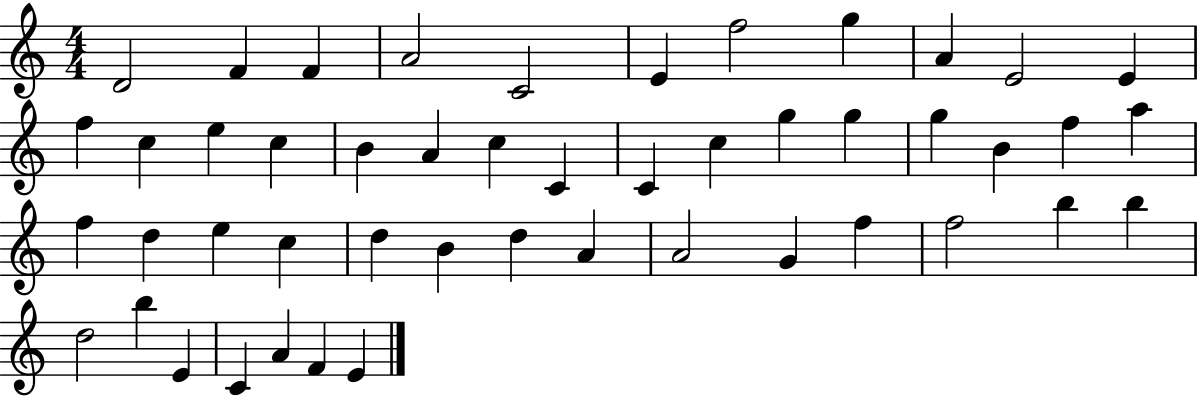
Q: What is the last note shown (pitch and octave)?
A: E4